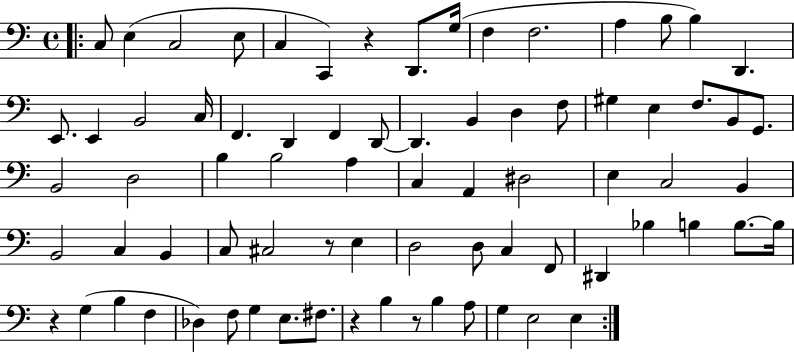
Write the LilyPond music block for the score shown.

{
  \clef bass
  \time 4/4
  \defaultTimeSignature
  \key c \major
  \repeat volta 2 { \bar ".|:" c8 e4( c2 e8 | c4 c,4) r4 d,8. g16( | f4 f2. | a4 b8 b4) d,4. | \break e,8. e,4 b,2 c16 | f,4. d,4 f,4 d,8~ | d,4. b,4 d4 f8 | gis4 e4 f8. b,8 g,8. | \break b,2 d2 | b4 b2 a4 | c4 a,4 dis2 | e4 c2 b,4 | \break b,2 c4 b,4 | c8 cis2 r8 e4 | d2 d8 c4 f,8 | dis,4 bes4 b4 b8.~ b16 | \break r4 g4( b4 f4 | des4) f8 g4 e8. fis8. | r4 b4 r8 b4 a8 | g4 e2 e4 | \break }
}